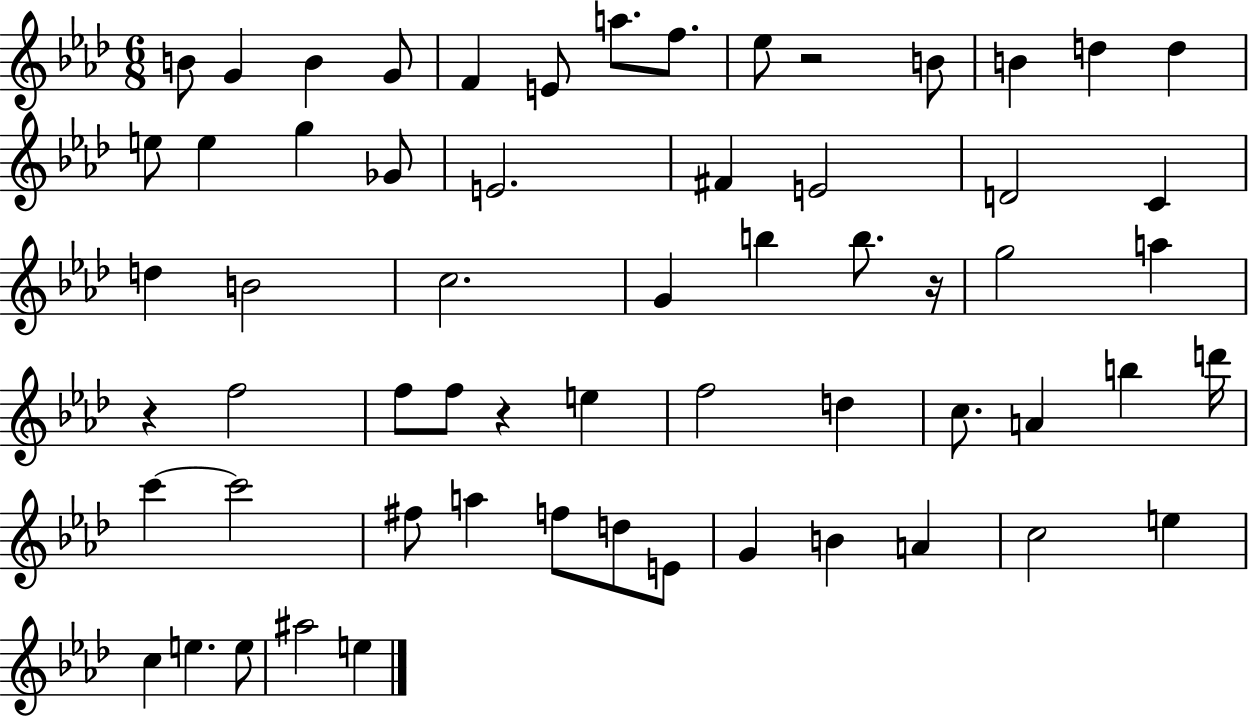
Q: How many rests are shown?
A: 4